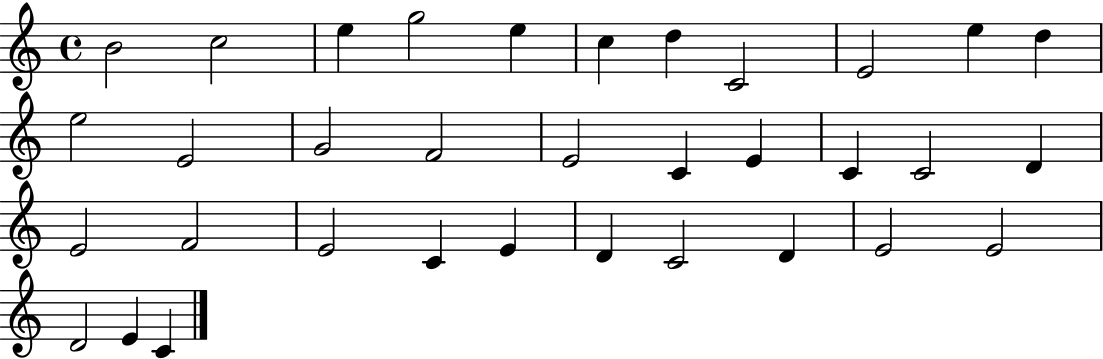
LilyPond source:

{
  \clef treble
  \time 4/4
  \defaultTimeSignature
  \key c \major
  b'2 c''2 | e''4 g''2 e''4 | c''4 d''4 c'2 | e'2 e''4 d''4 | \break e''2 e'2 | g'2 f'2 | e'2 c'4 e'4 | c'4 c'2 d'4 | \break e'2 f'2 | e'2 c'4 e'4 | d'4 c'2 d'4 | e'2 e'2 | \break d'2 e'4 c'4 | \bar "|."
}